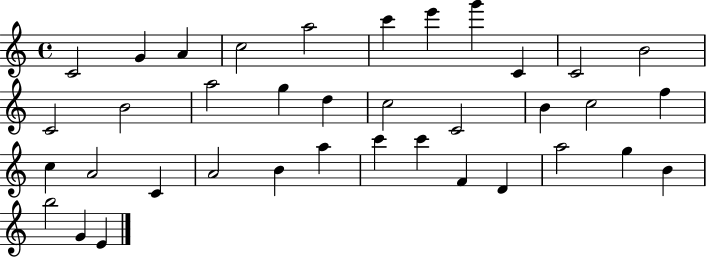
X:1
T:
M:C
L:1/8
K:C
C4 G2 A2 | c4 a4 | c'2 e'2 g'2 C2 | C4 B4 |
C4 B4 | a4 g2 d2 | c4 C4 | B2 c4 f2 |
c2 A4 C2 | A4 B2 a2 | c'2 c'2 F2 D2 | a4 g2 B2 |
b4 G2 E2 |]